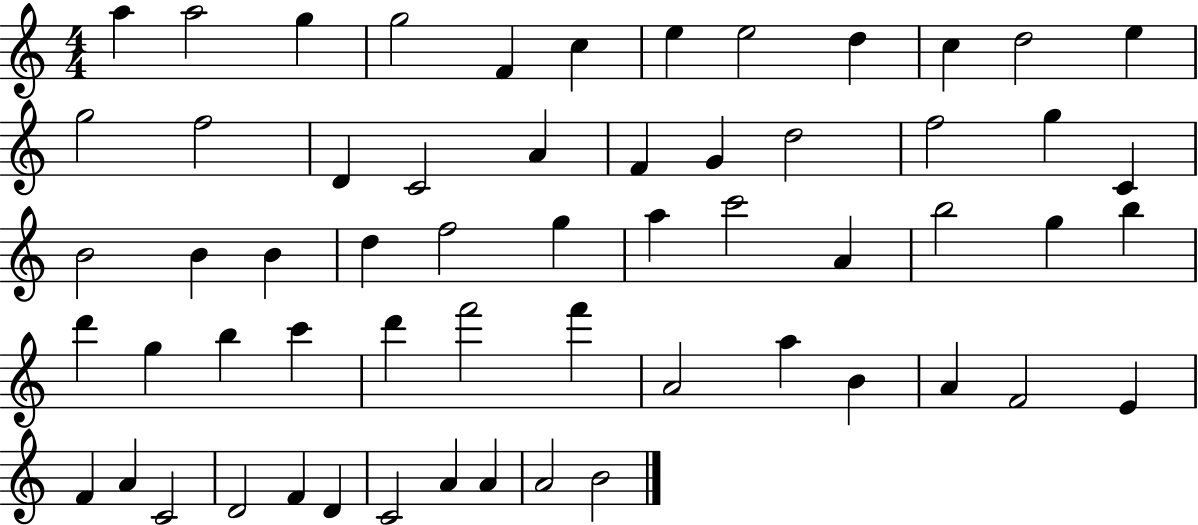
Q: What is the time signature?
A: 4/4